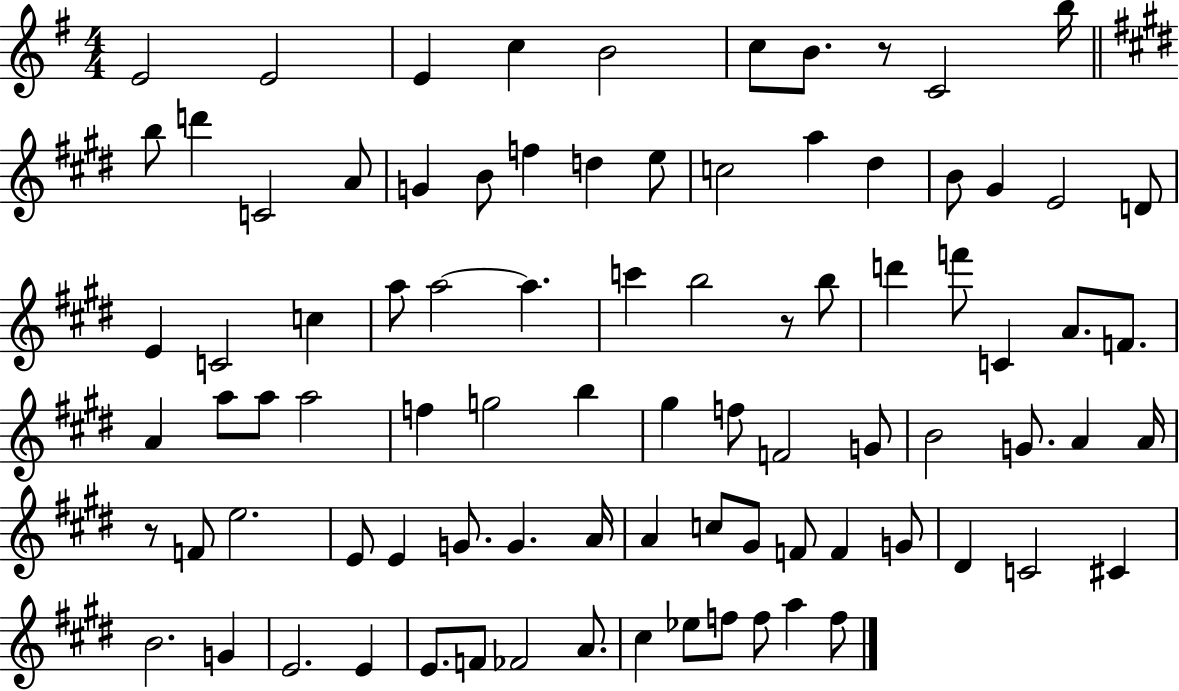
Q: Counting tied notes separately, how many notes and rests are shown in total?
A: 87